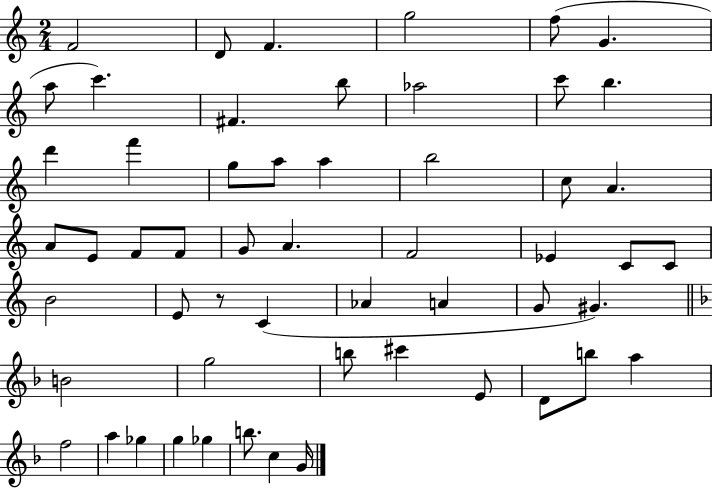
F4/h D4/e F4/q. G5/h F5/e G4/q. A5/e C6/q. F#4/q. B5/e Ab5/h C6/e B5/q. D6/q F6/q G5/e A5/e A5/q B5/h C5/e A4/q. A4/e E4/e F4/e F4/e G4/e A4/q. F4/h Eb4/q C4/e C4/e B4/h E4/e R/e C4/q Ab4/q A4/q G4/e G#4/q. B4/h G5/h B5/e C#6/q E4/e D4/e B5/e A5/q F5/h A5/q Gb5/q G5/q Gb5/q B5/e. C5/q G4/s